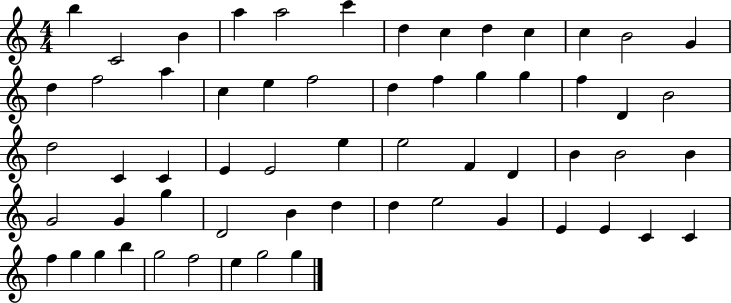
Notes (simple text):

B5/q C4/h B4/q A5/q A5/h C6/q D5/q C5/q D5/q C5/q C5/q B4/h G4/q D5/q F5/h A5/q C5/q E5/q F5/h D5/q F5/q G5/q G5/q F5/q D4/q B4/h D5/h C4/q C4/q E4/q E4/h E5/q E5/h F4/q D4/q B4/q B4/h B4/q G4/h G4/q G5/q D4/h B4/q D5/q D5/q E5/h G4/q E4/q E4/q C4/q C4/q F5/q G5/q G5/q B5/q G5/h F5/h E5/q G5/h G5/q